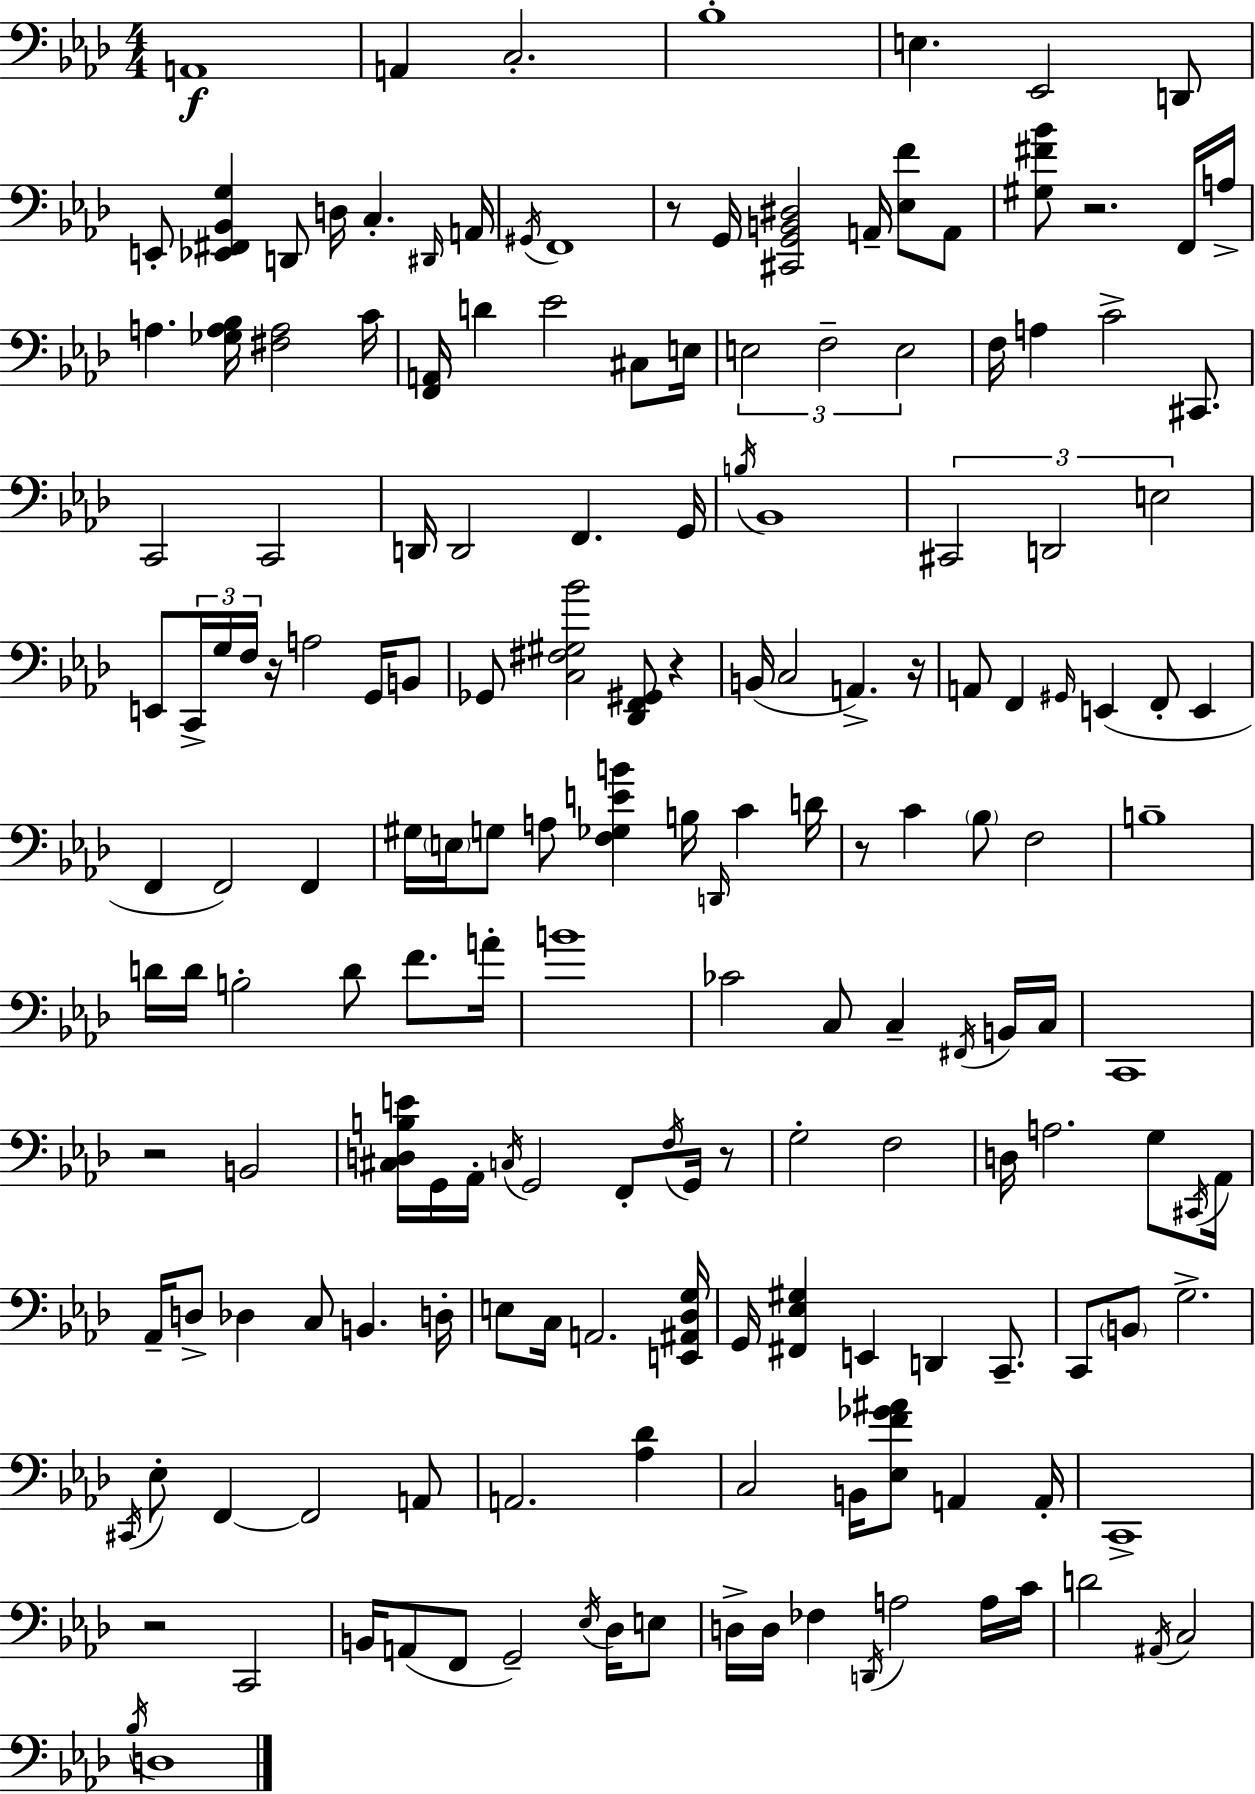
{
  \clef bass
  \numericTimeSignature
  \time 4/4
  \key f \minor
  a,1\f | a,4 c2.-. | bes1-. | e4. ees,2 d,8 | \break e,8-. <ees, fis, bes, g>4 d,8 d16 c4.-. \grace { dis,16 } a,16 | \acciaccatura { gis,16 } f,1 | r8 g,16 <cis, g, b, dis>2 a,16-- <ees f'>8 a,8 | <gis fis' bes'>8 r2. f,16 a16-> | \break a4. <ges a bes>16 <fis a>2 c'16 | <f, a,>16 d'4 ees'2 cis8 e16 | \tuplet 3/2 { e2 f2-- e2 } | f16 a4 c'2-> cis,8. | \break c,2 c,2 | d,16 d,2 f,4. g,16 | \acciaccatura { b16 } bes,1 | \tuplet 3/2 { cis,2 d,2 e2 } | \break e,8 \tuplet 3/2 { c,16-> g16 f16 } r16 a2 g,16 b,8 | ges,8 <c fis gis bes'>2 <des, f, gis,>8 r4 | b,16( c2 a,4.->) r16 | a,8 f,4 \grace { gis,16 } e,4( f,8-. e,4 | \break f,4 f,2) f,4 | gis16 \parenthesize e16 g8 a8 <f ges e' b'>4 b16 \grace { d,16 } c'4 d'16 | r8 c'4 \parenthesize bes8 f2 | b1-- | \break d'16 d'16 b2-. d'8 f'8. a'16-. | b'1 | ces'2 c8 c4-- \acciaccatura { fis,16 } b,16 c16 | c,1 | \break r2 b,2 | <cis d b e'>16 g,16 aes,16-. \acciaccatura { c16 } g,2 f,8-. \acciaccatura { f16 } g,16 r8 | g2-. f2 | d16 a2. g8 \acciaccatura { cis,16 } aes,16 | \break aes,16-- d8-> des4 c8 b,4. d16-. | e8 c16 a,2. <e, ais, des g>16 | g,16 <fis, ees gis>4 e,4 d,4 c,8.-- | c,8 \parenthesize b,8 g2.-> | \break \acciaccatura { cis,16 } ees8-. f,4~ f,2 a,8 | a,2. <aes des'>4 | c2 b,16 <ees f' ges' ais'>8 a,4 a,16-. | c,1-> | \break r2 c,2 | b,16 a,8( f,8 g,2--) \acciaccatura { ees16 } des16 e8 | d16-> d16 fes4 \acciaccatura { d,16 } a2 a16 c'16 | d'2 \acciaccatura { ais,16 } c2 | \break \acciaccatura { bes16 } d1 | \bar "|."
}